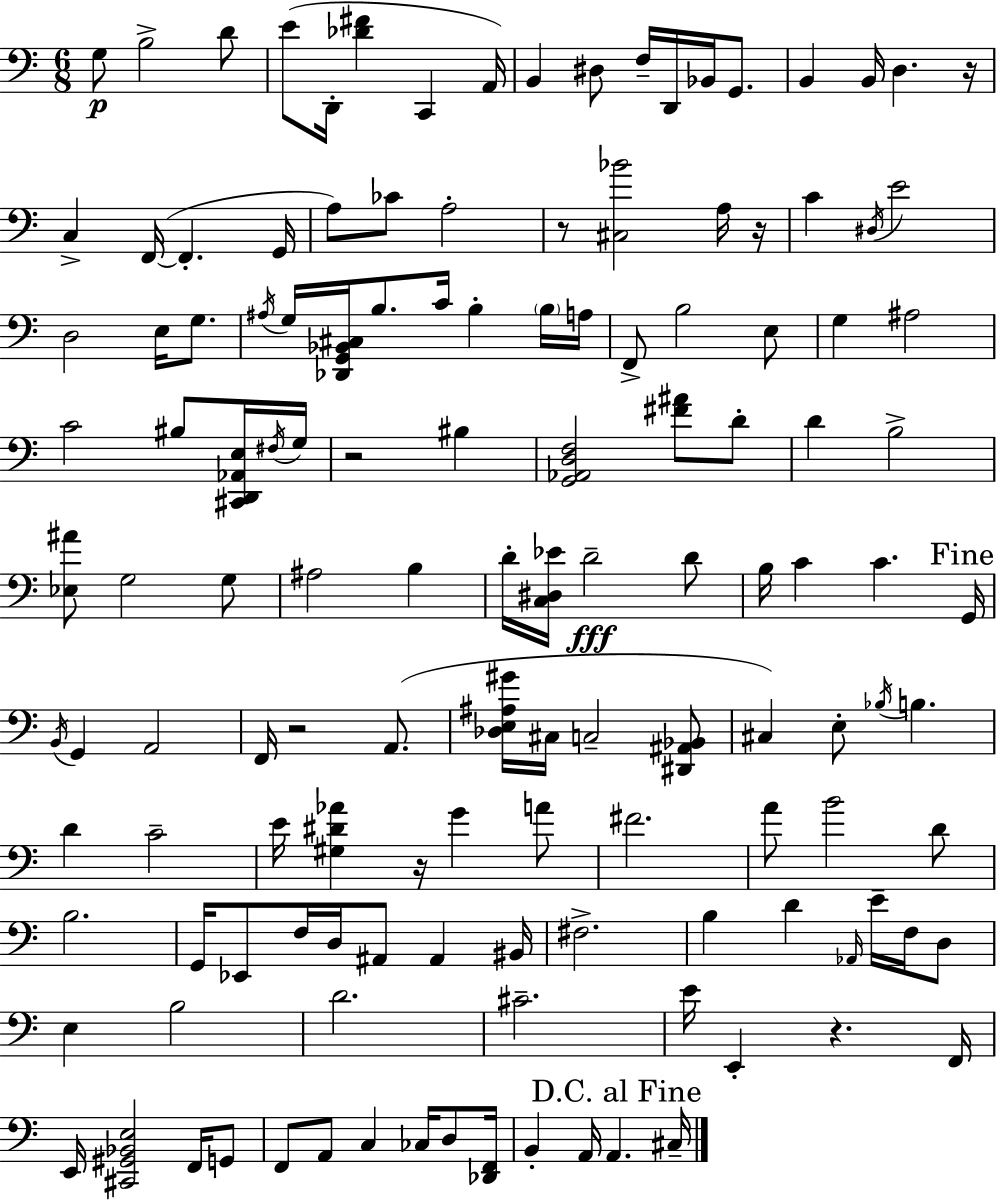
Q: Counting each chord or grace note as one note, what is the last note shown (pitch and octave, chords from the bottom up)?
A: C#3